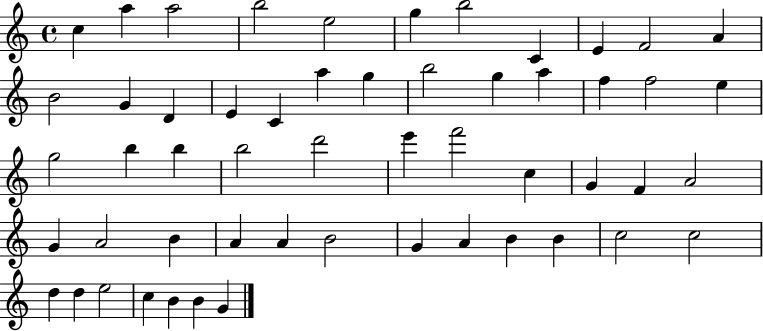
{
  \clef treble
  \time 4/4
  \defaultTimeSignature
  \key c \major
  c''4 a''4 a''2 | b''2 e''2 | g''4 b''2 c'4 | e'4 f'2 a'4 | \break b'2 g'4 d'4 | e'4 c'4 a''4 g''4 | b''2 g''4 a''4 | f''4 f''2 e''4 | \break g''2 b''4 b''4 | b''2 d'''2 | e'''4 f'''2 c''4 | g'4 f'4 a'2 | \break g'4 a'2 b'4 | a'4 a'4 b'2 | g'4 a'4 b'4 b'4 | c''2 c''2 | \break d''4 d''4 e''2 | c''4 b'4 b'4 g'4 | \bar "|."
}